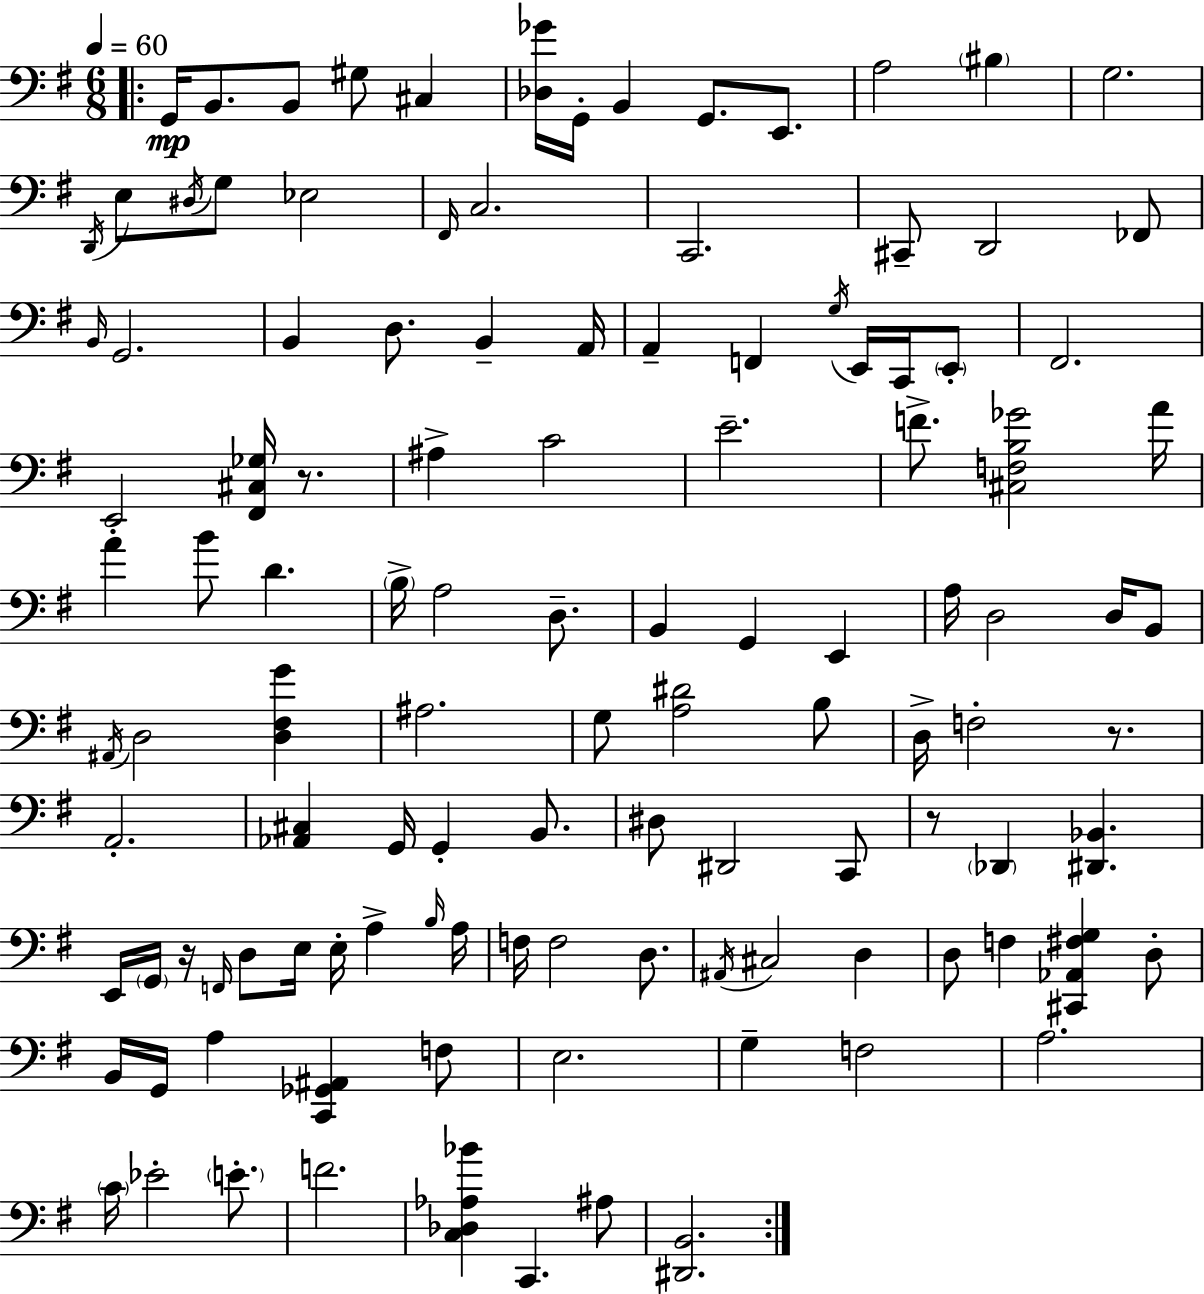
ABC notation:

X:1
T:
M:6/8
L:1/8
Q:1/4=60
K:G clef=bass
|: !mp!G,,/2 B,,3/2 B,, ^G, ^C,2 | [_D,_G]/2 .=G,,/2 B,,2 =G,,3/2 E,,3/2 | A,4 ^B,2 | G,6 |
{/D,,/2} E, {/^D,/2} G, _E,4 | {F,,/2} C,6 | C,,6 | !tenuto!^C,, D,,4 _F,, |
{B,,/2} G,,6 | B,,2 D,3/2 !tenuto!B,,2 A,,/2 | !tenuto!A,,2 =F,,2 {/G,/2} E,,/2 C,,/2 .E,, | F,,6 |
E,,4 [F,,^C,_G,]/2 z3/2 | !accent!^A,2 C4 | !tenuto!E6 | !accent!=F3/2 [^C,=F,B,_G]4 A/2 |
.A2 B D3 | !accent!B,/2 A,4 !tenuto!D,3/2 | B,,2 G,,2 E,,2 | A,/2 D,4 D,/2 B,, |
{/^A,,/2} D,4 [D,F,G]2 | ^A,6 | G, [A,^D]4 B, | !accent!D,/2 .=F,4 z3/2 |
.A,,6 | [_A,,^C,]2 G,,/2 .G,,2 B,,3/2 | ^D, ^D,,4 C,, | z _D,,2 [^D,,_B,,]3 |
E,,/2 G,,/2 z/2 {=F,,/2} D, E,/2 .E,/2 !accent!A,2 {B,/2} A,/2 | =F,/2 =F,4 D,3/2 | {/^A,,/2} ^C,4 D,2 | D, =F,2 [^C,,_A,,^F,G,]2 .D, |
B,,/2 G,,/2 A,2 [C,,_G,,^A,,]2 =F, | E,6 | !tenuto!G,2 =F,4 | A,6 |
C/2 ._E4 .=E3/2 | =F6 | [C,_D,_A,_B]2 C,,3 ^A, | [^D,,B,,]6 :|